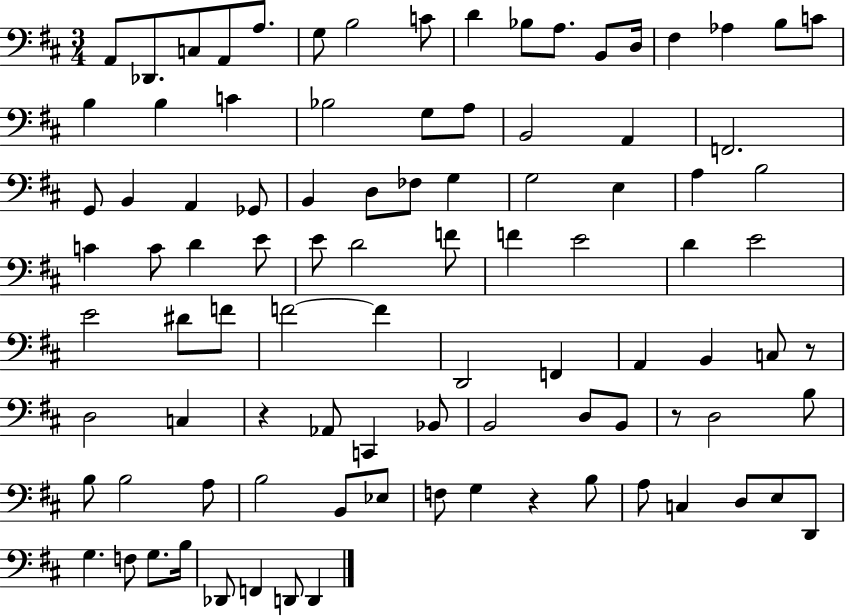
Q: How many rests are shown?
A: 4